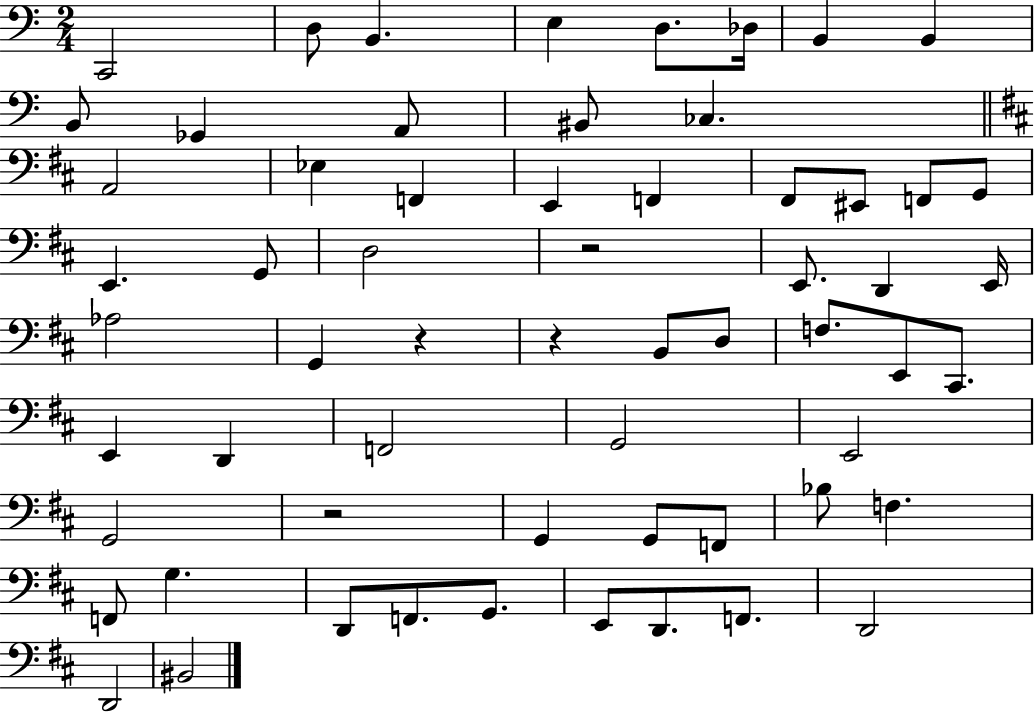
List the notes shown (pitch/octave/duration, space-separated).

C2/h D3/e B2/q. E3/q D3/e. Db3/s B2/q B2/q B2/e Gb2/q A2/e B#2/e Cb3/q. A2/h Eb3/q F2/q E2/q F2/q F#2/e E#2/e F2/e G2/e E2/q. G2/e D3/h R/h E2/e. D2/q E2/s Ab3/h G2/q R/q R/q B2/e D3/e F3/e. E2/e C#2/e. E2/q D2/q F2/h G2/h E2/h G2/h R/h G2/q G2/e F2/e Bb3/e F3/q. F2/e G3/q. D2/e F2/e. G2/e. E2/e D2/e. F2/e. D2/h D2/h B#2/h